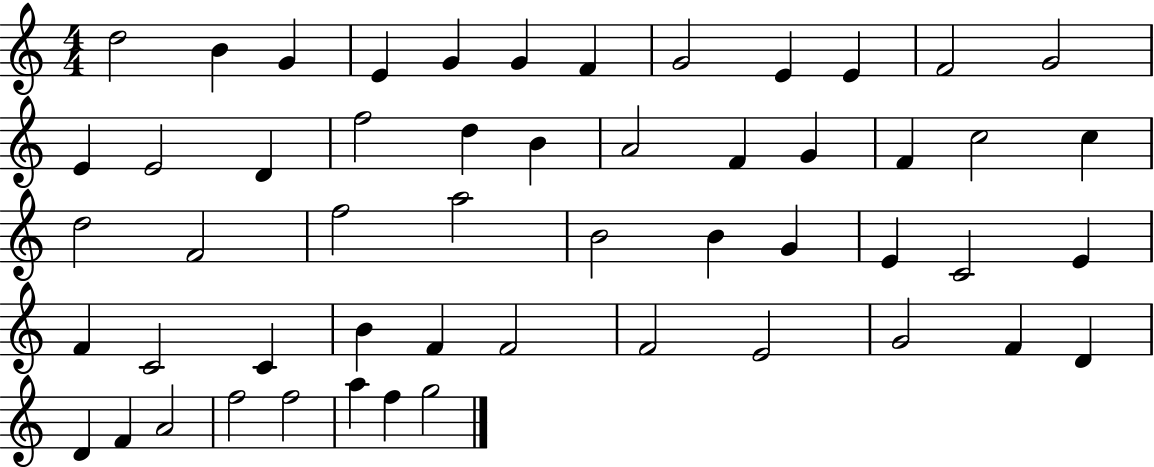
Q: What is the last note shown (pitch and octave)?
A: G5